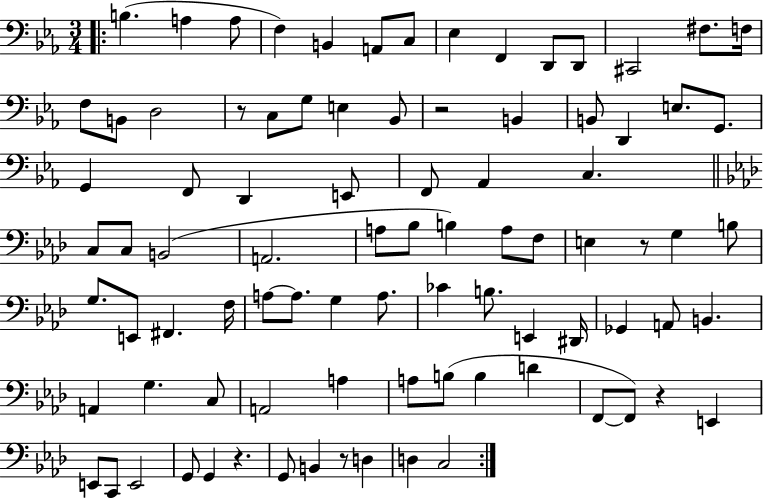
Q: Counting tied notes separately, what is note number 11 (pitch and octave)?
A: D2